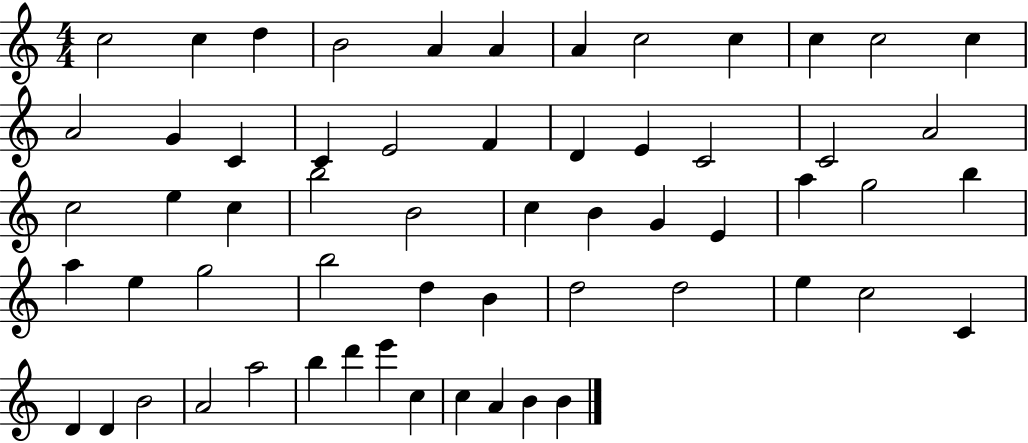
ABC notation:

X:1
T:
M:4/4
L:1/8
K:C
c4 c2 d2 | B4 A2 A2 | A2 c4 c2 | c2 c4 c2 |
A4 G2 C2 | C2 E4 F2 | D2 E2 C4 | C4 A4 |
c4 e2 c2 | b4 B4 | c2 B2 G2 E2 | a2 g4 b2 |
a2 e2 g4 | b4 d2 B2 | d4 d4 | e2 c4 C2 |
D2 D2 B4 | A4 a4 | b2 d'2 e'2 c2 | c2 A2 B2 B2 |]